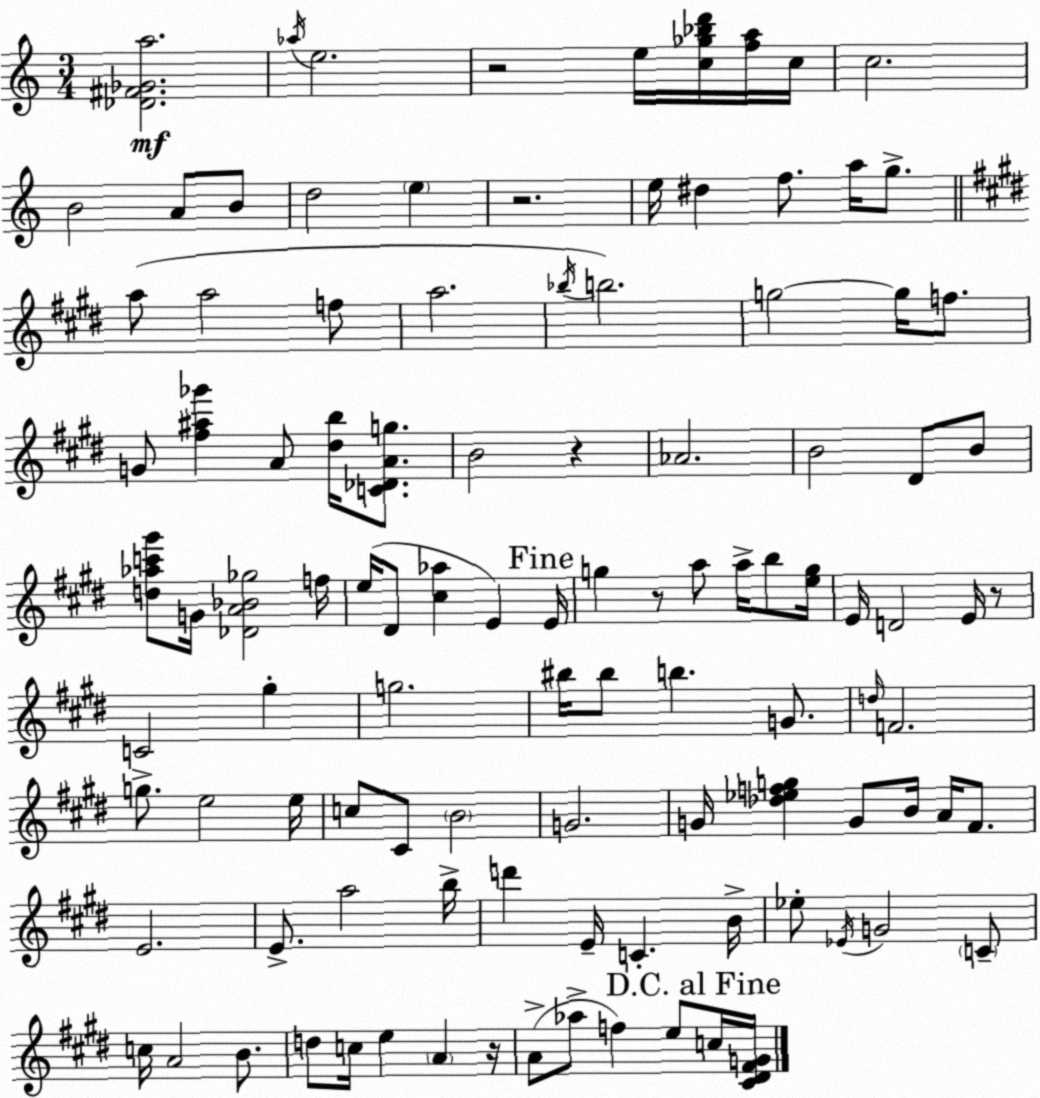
X:1
T:
M:3/4
L:1/8
K:C
!mf![_D^F_Ga]6 | {/_a/2} e6 | z4 e/2 [c_g_bd']/2 [fa]/2 c/2 | c6 |
B4 A B | d4 e2 | z6 | e/2 ^d2 f3/2 a/2 !accent!g3/2 ||
K:E
(a a4 =f | a6 | {/_b/2} =b6) | =g4- =g/2 =f3/2 |
=G [f^a_g']2 =A [db]/2 [=C_D=A=g]3/2 | B4 z2 | _A6 | B4 D B |
[=d_a=c'g'] =G/2 [_D=A_B_g]4 =f/2 | (e/2 D [c_a]2 E2) E/2 "^Fine"| =g2 z a !accent!a/2 b [e=g]/2 | E/2 =D4 E/2 z |
=C4 .g2 | =g6 | ^b/2 ^b =b3 =G3/2 | {=d/2} =F6 |
!accent!=g3/2 e4 e/2 | =c ^C B4 | =G6 | =G/2 [_d_e=f=g]2 =G B/2 A/2 ^F3/2 |
E6 | !accent!E3/2 a4 !accent!b/2 | =d'2 !tenuto!E/2 .=C3 !accent!B/2 | ._e {/_E/2} =G4 !tenuto!=C |
=c/2 A4 B3/2 | =d =c/2 e2 A2 z/2 | (!accent!A !accent!_a =f2) e =c/2 [^CD^F=G]/2 "^D.C. al Fine"|]